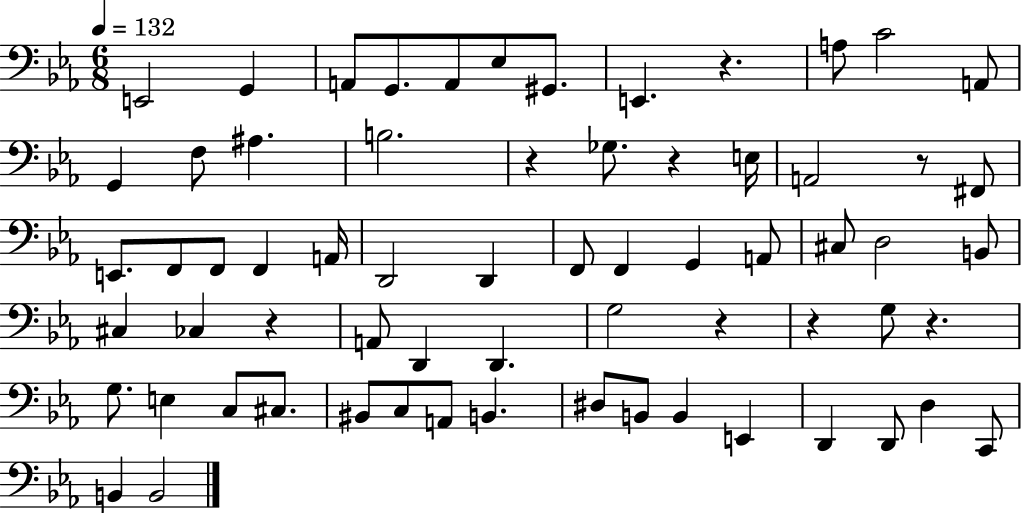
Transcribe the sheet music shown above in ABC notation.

X:1
T:
M:6/8
L:1/8
Q:1/4=132
K:Eb clef=bass
=E,,4 G,,2 | =A,, G,,3/2 =A,, E, ^G,,3/2 | =E,,3 z3 | =A, C4 =A,, |
G,,2 F, ^A,3 | =B,6 | z2 _G,3/2 z2 =E,/2 | =A,,4 z ^F,, |
=E,,3/2 F,, F,, F,,2 =A,,/2 | D,,4 D,,2 | F,, F,,2 G,,2 =A,, | ^C, D,4 =B,, |
^C,2 _C,2 z2 | =A,, D,,2 D,,3 | G,4 z2 | z2 G, z3 |
G,3/2 =E,2 C, ^C,3/2 | ^B,, C, =A,, =B,,3 | ^D, =B,, =B,,2 =E,,2 | D,,2 D,, D,2 C,, |
=B,,2 =B,,4 |]